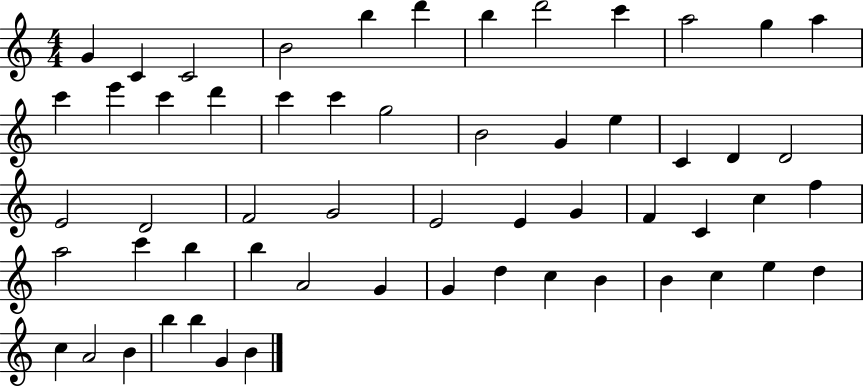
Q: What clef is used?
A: treble